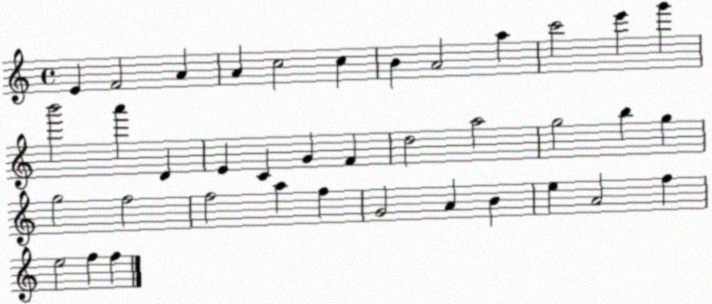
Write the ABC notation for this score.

X:1
T:
M:C
L:1/8
K:C
E2 F4 A2 | A2 c4 c2 | B2 A4 a2 | c'4 e'2 g'2 |
b'4 a'2 D2 | E2 C2 G2 F2 | d4 a4 | g4 b2 g2 |
g4 f4 | f4 a2 f2 | G4 A2 B2 | e2 A4 f2 |
e4 f2 f2 |]